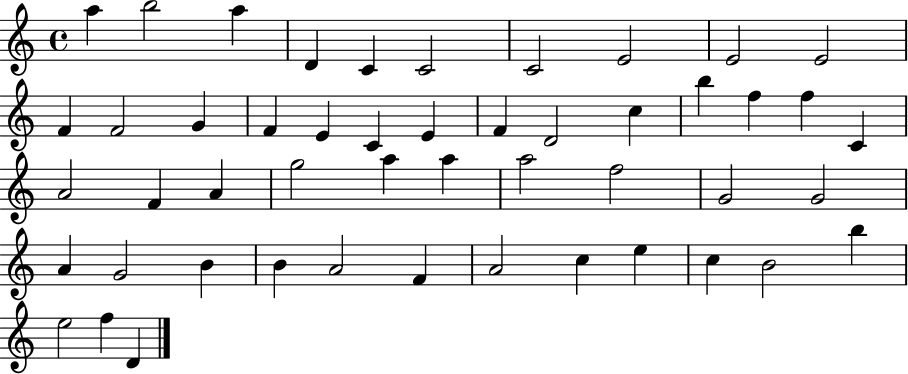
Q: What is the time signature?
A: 4/4